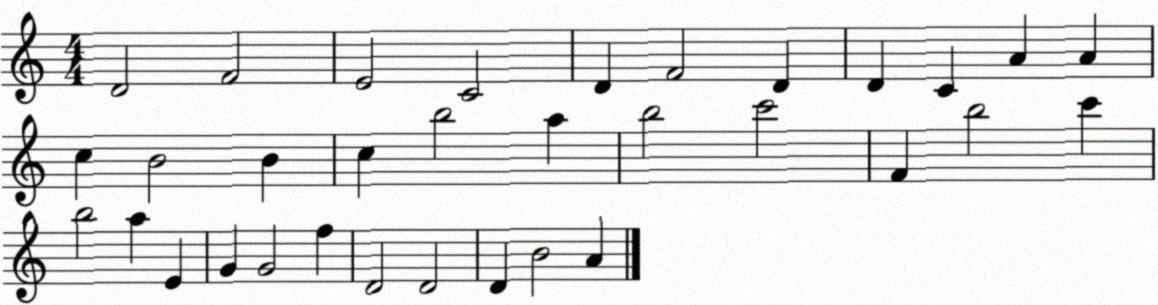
X:1
T:
M:4/4
L:1/8
K:C
D4 F4 | E4 C4 | D2 F4 D2 | D2 C2 A2 A2 |
c2 B4 B2 | c2 b4 a2 | b4 c'4 | F2 b4 c'2 |
b4 a2 E2 | G2 G4 f2 | D4 D4 | D2 B4 A2 |]